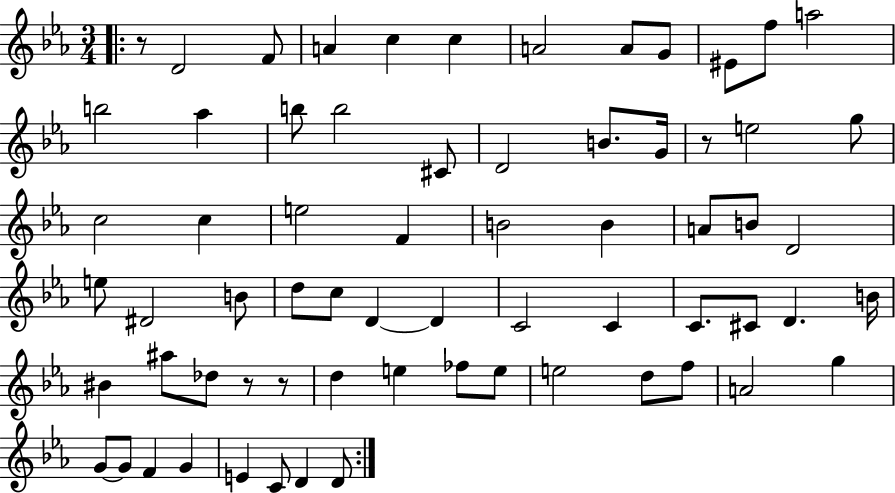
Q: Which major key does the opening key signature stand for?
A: Eb major